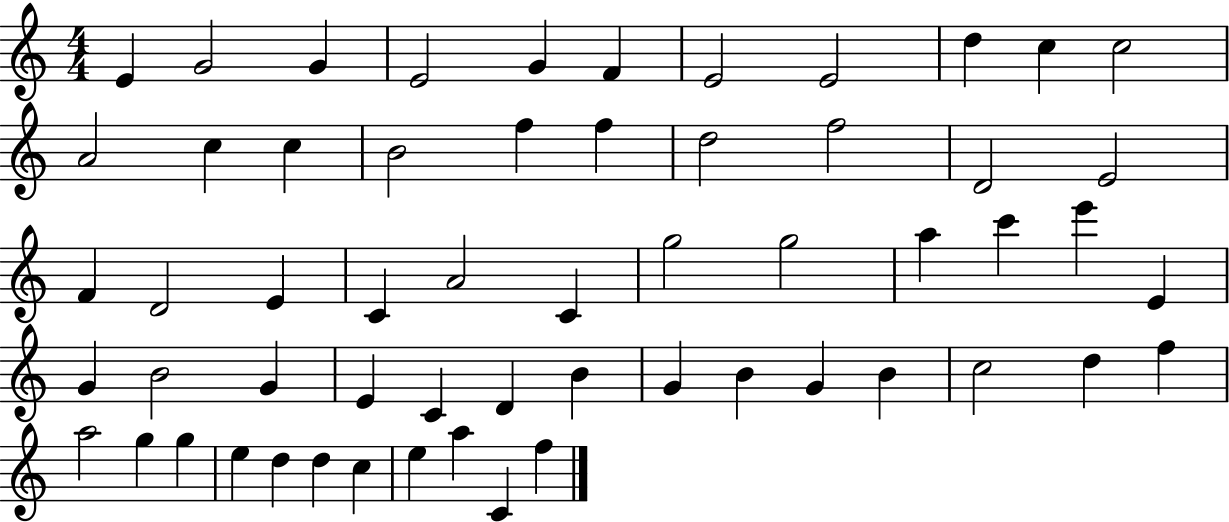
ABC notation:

X:1
T:
M:4/4
L:1/8
K:C
E2 G4 G2 | E4 G2 F2 | E4 E4 | d2 c2 c4 |
A4 c2 c2 | B4 f2 f2 | d4 f4 | D4 E4 |
F2 D4 E2 | C2 A4 C2 | g4 g4 | a2 c'2 e'2 E2 |
G2 B4 G2 | E2 C2 D2 B2 | G2 B2 G2 B2 | c4 d2 f2 |
a4 g2 g2 | e2 d2 d2 c2 | e2 a2 C2 f2 |]